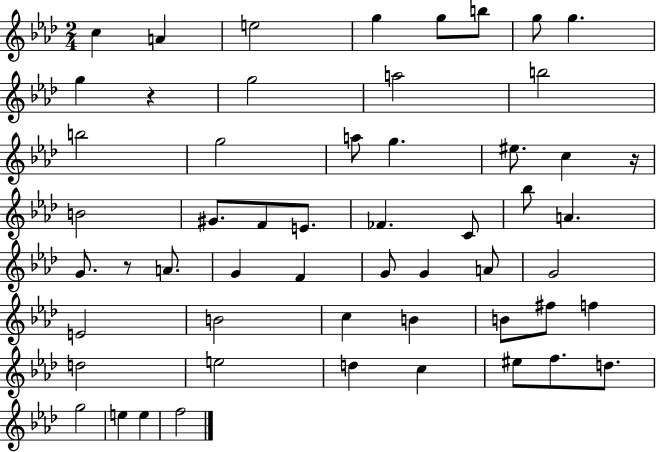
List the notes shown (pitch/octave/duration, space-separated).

C5/q A4/q E5/h G5/q G5/e B5/e G5/e G5/q. G5/q R/q G5/h A5/h B5/h B5/h G5/h A5/e G5/q. E#5/e. C5/q R/s B4/h G#4/e. F4/e E4/e. Fb4/q. C4/e Bb5/e A4/q. G4/e. R/e A4/e. G4/q F4/q G4/e G4/q A4/e G4/h E4/h B4/h C5/q B4/q B4/e F#5/e F5/q D5/h E5/h D5/q C5/q E#5/e F5/e. D5/e. G5/h E5/q E5/q F5/h